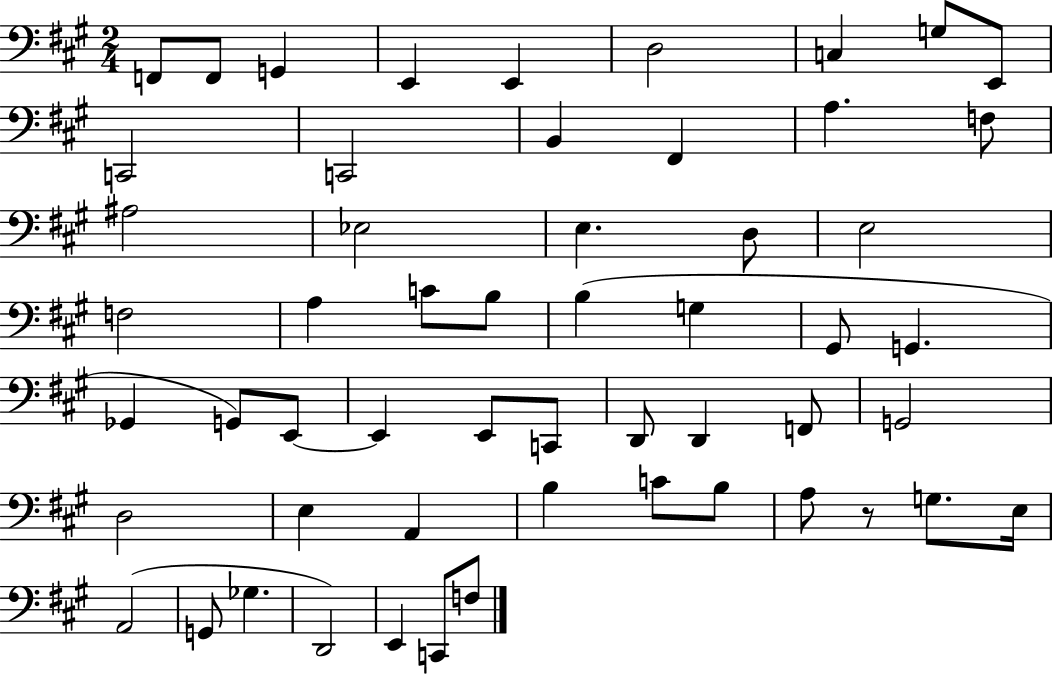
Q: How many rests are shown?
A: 1